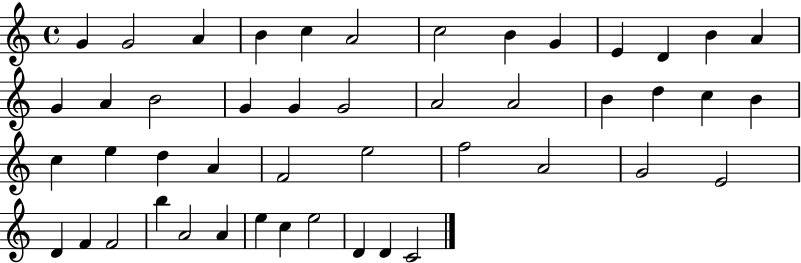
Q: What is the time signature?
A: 4/4